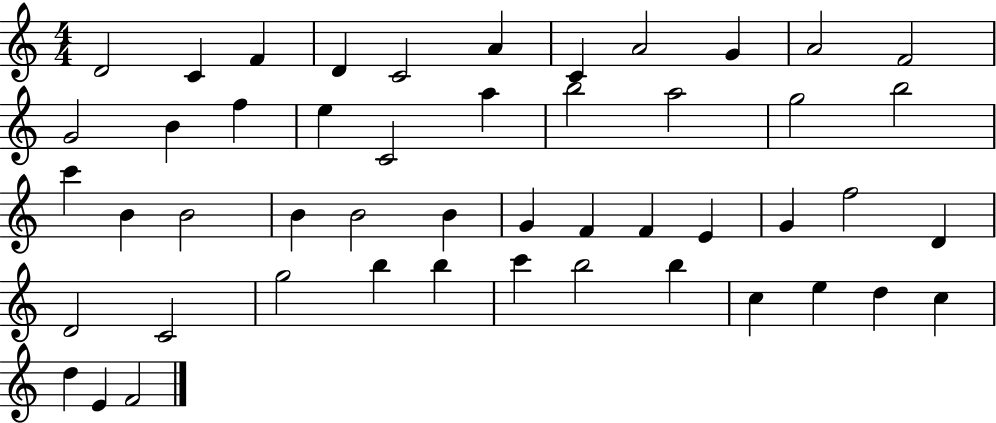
{
  \clef treble
  \numericTimeSignature
  \time 4/4
  \key c \major
  d'2 c'4 f'4 | d'4 c'2 a'4 | c'4 a'2 g'4 | a'2 f'2 | \break g'2 b'4 f''4 | e''4 c'2 a''4 | b''2 a''2 | g''2 b''2 | \break c'''4 b'4 b'2 | b'4 b'2 b'4 | g'4 f'4 f'4 e'4 | g'4 f''2 d'4 | \break d'2 c'2 | g''2 b''4 b''4 | c'''4 b''2 b''4 | c''4 e''4 d''4 c''4 | \break d''4 e'4 f'2 | \bar "|."
}